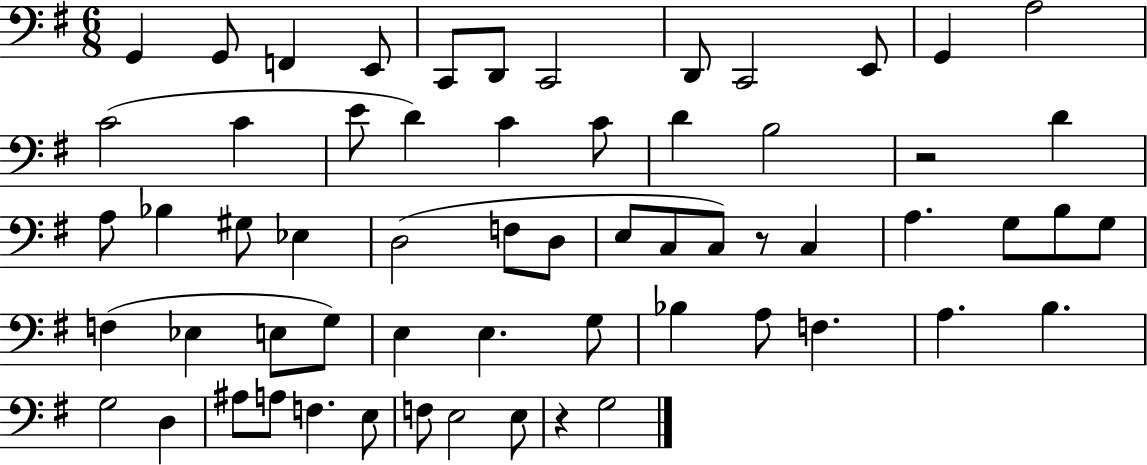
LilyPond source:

{
  \clef bass
  \numericTimeSignature
  \time 6/8
  \key g \major
  g,4 g,8 f,4 e,8 | c,8 d,8 c,2 | d,8 c,2 e,8 | g,4 a2 | \break c'2( c'4 | e'8 d'4) c'4 c'8 | d'4 b2 | r2 d'4 | \break a8 bes4 gis8 ees4 | d2( f8 d8 | e8 c8 c8) r8 c4 | a4. g8 b8 g8 | \break f4( ees4 e8 g8) | e4 e4. g8 | bes4 a8 f4. | a4. b4. | \break g2 d4 | ais8 a8 f4. e8 | f8 e2 e8 | r4 g2 | \break \bar "|."
}